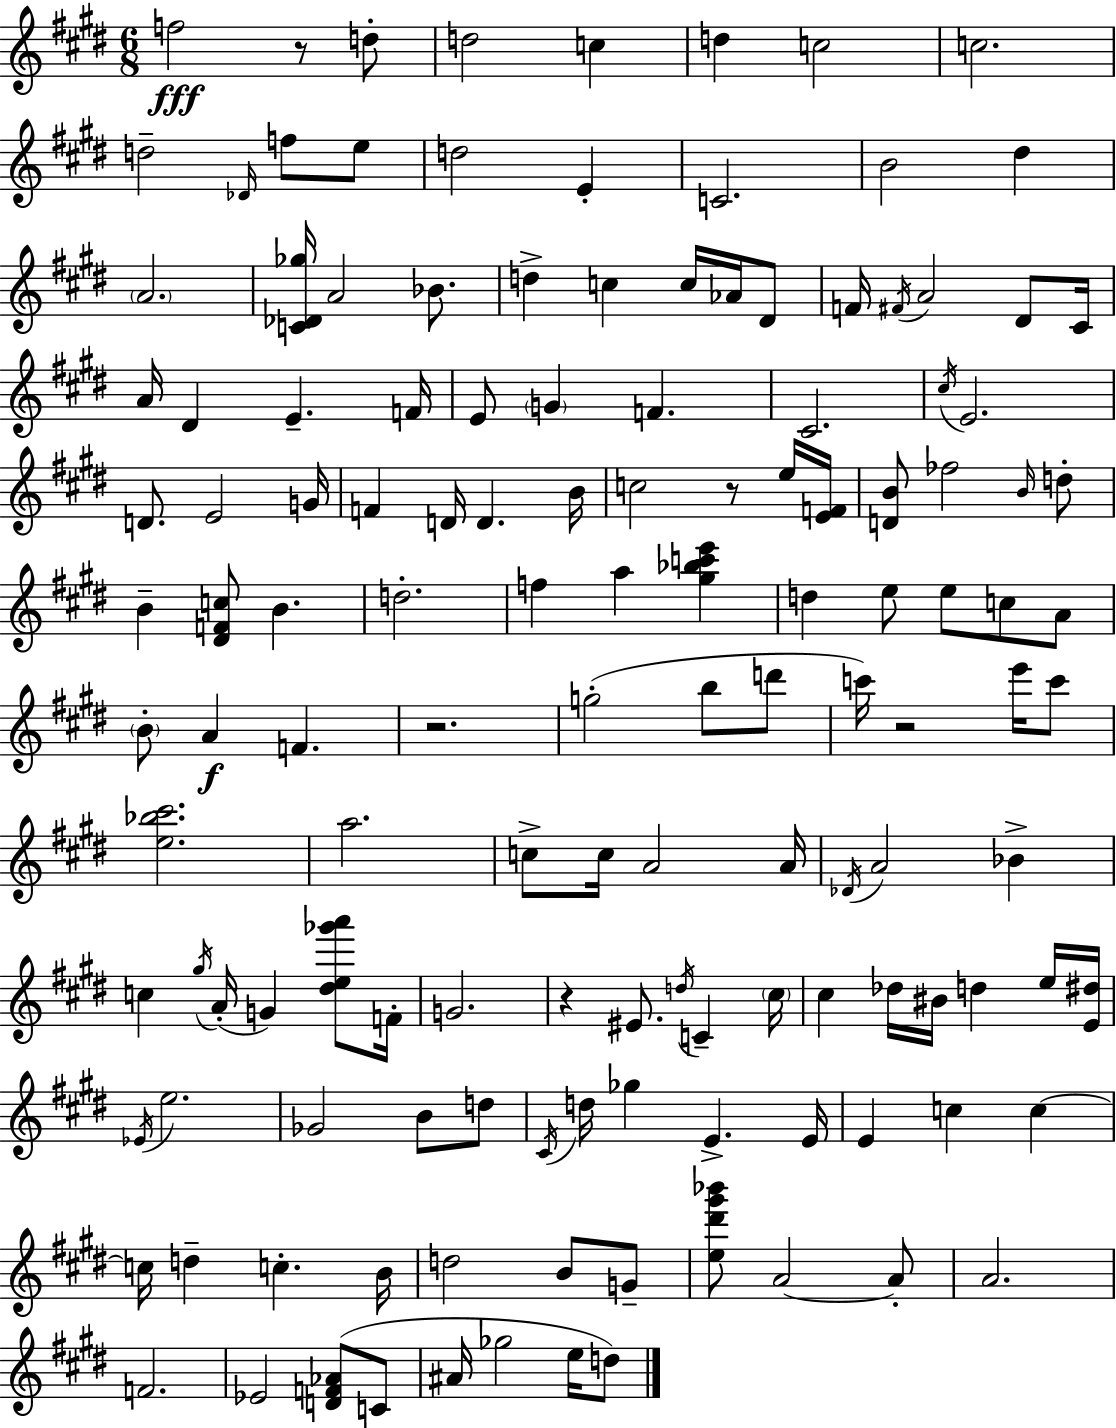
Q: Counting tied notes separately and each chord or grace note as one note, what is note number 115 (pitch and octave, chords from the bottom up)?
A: C5